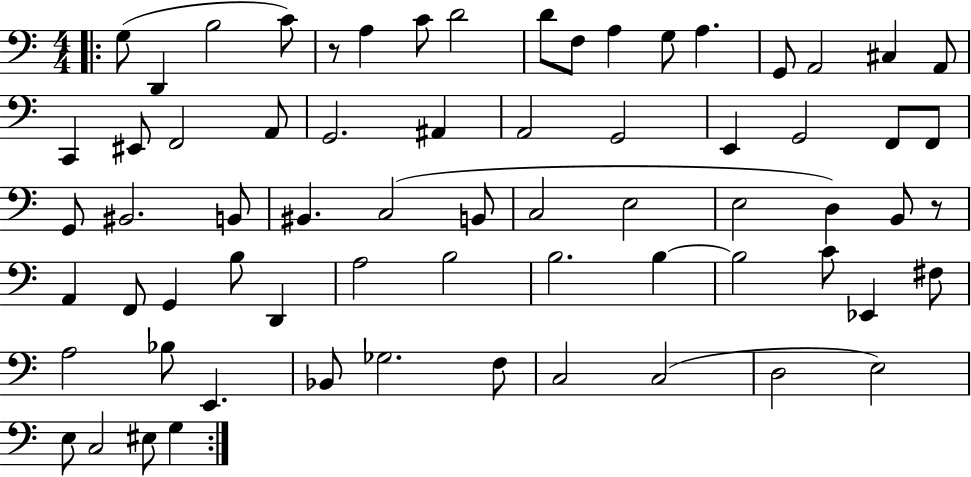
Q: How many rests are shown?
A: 2